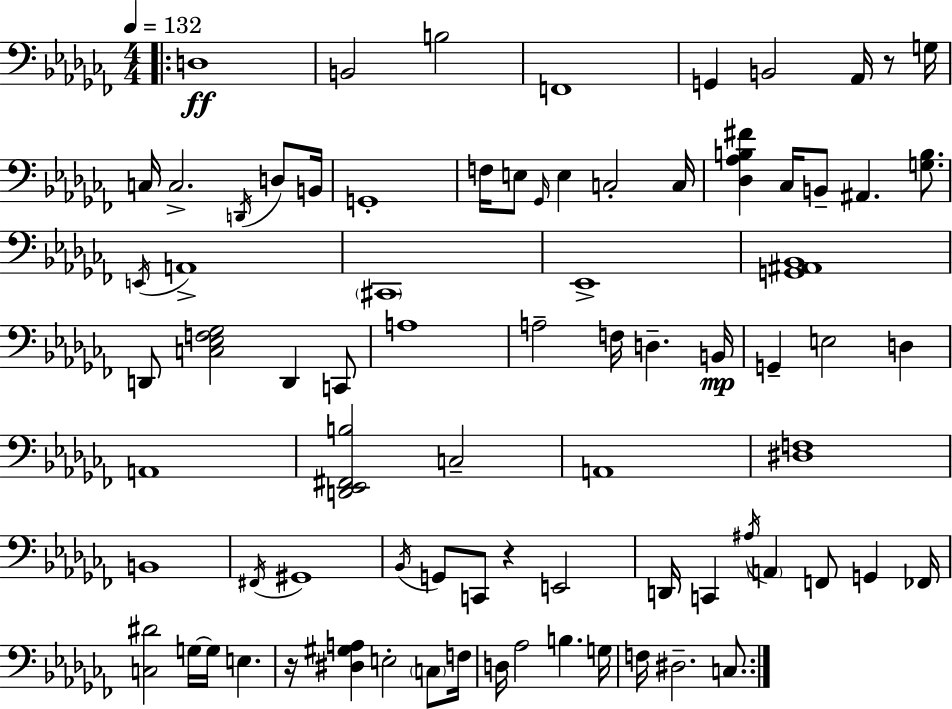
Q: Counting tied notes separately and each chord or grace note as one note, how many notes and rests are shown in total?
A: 79